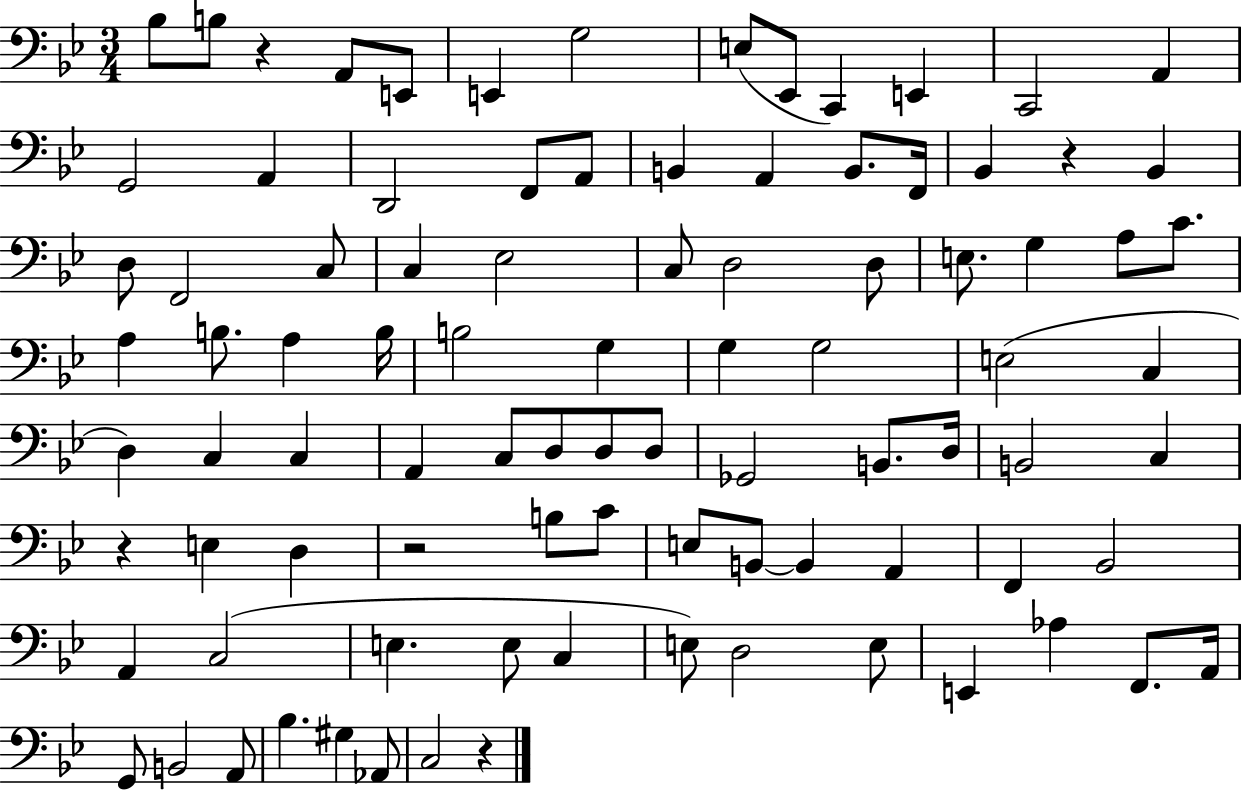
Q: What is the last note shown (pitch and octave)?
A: C3